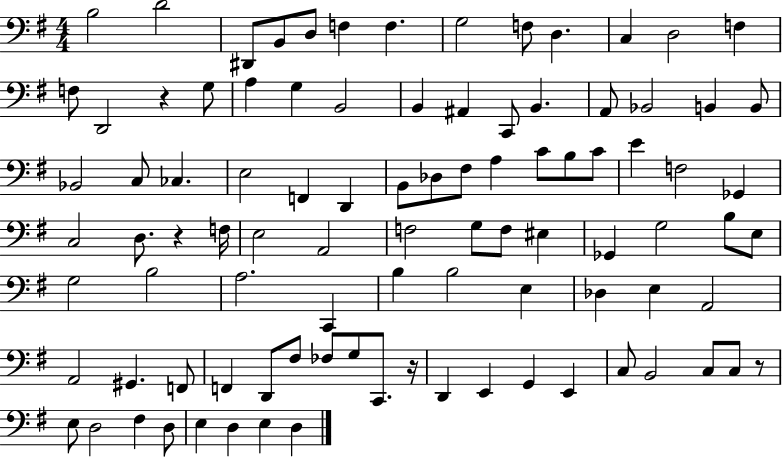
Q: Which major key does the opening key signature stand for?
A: G major